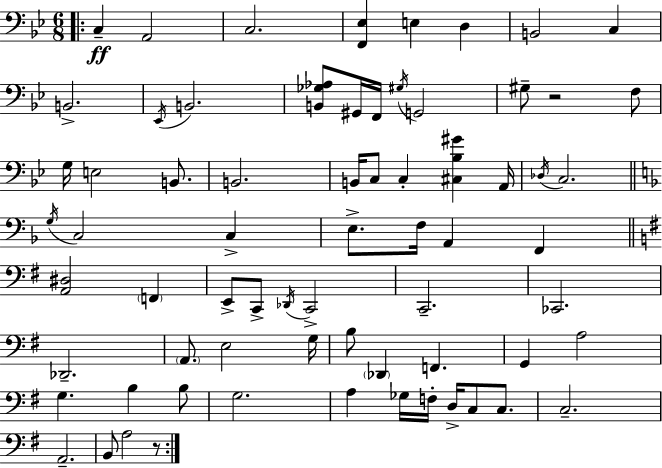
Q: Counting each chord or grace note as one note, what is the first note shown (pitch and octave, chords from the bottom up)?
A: C3